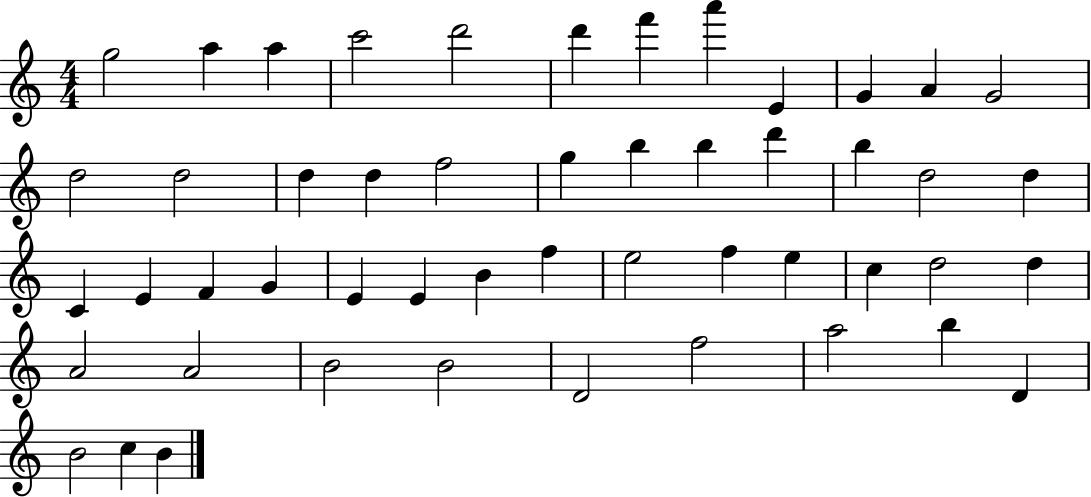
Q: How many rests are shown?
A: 0